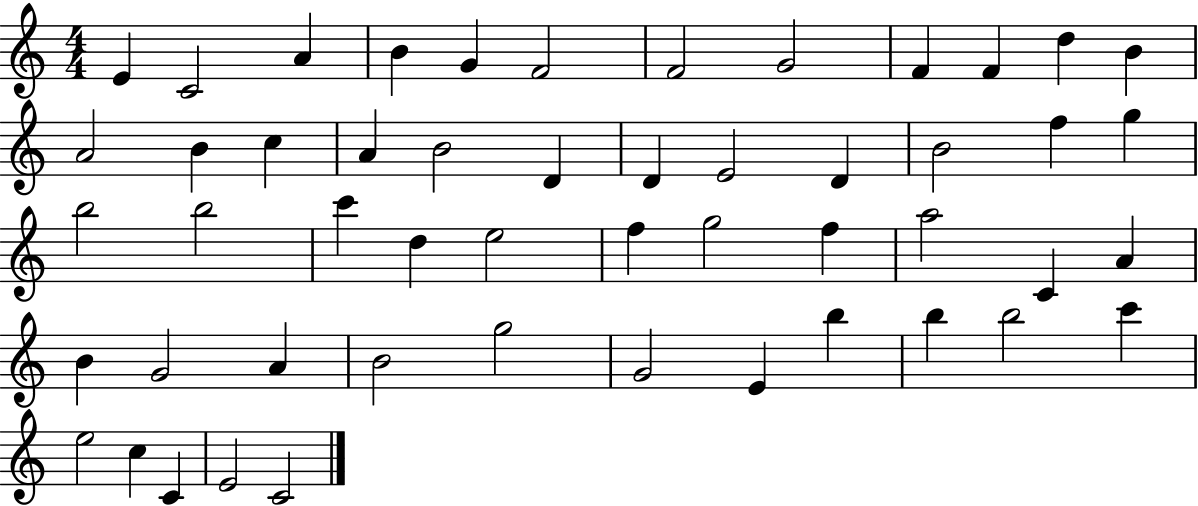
X:1
T:
M:4/4
L:1/8
K:C
E2 C4 A2 | B2 G2 F4 | F4 G4 | F2 F2 d2 B2 |
A4 B2 c2 | A2 B4 D2 | D2 E4 D2 | B4 f2 g2 |
b4 b4 | c'2 d2 e4 | f2 g4 f2 | a4 C2 A2 |
B2 G4 A2 | B4 g4 | G4 E2 b2 | b2 b4 c'2 |
e4 c2 C2 | E4 C4 |]